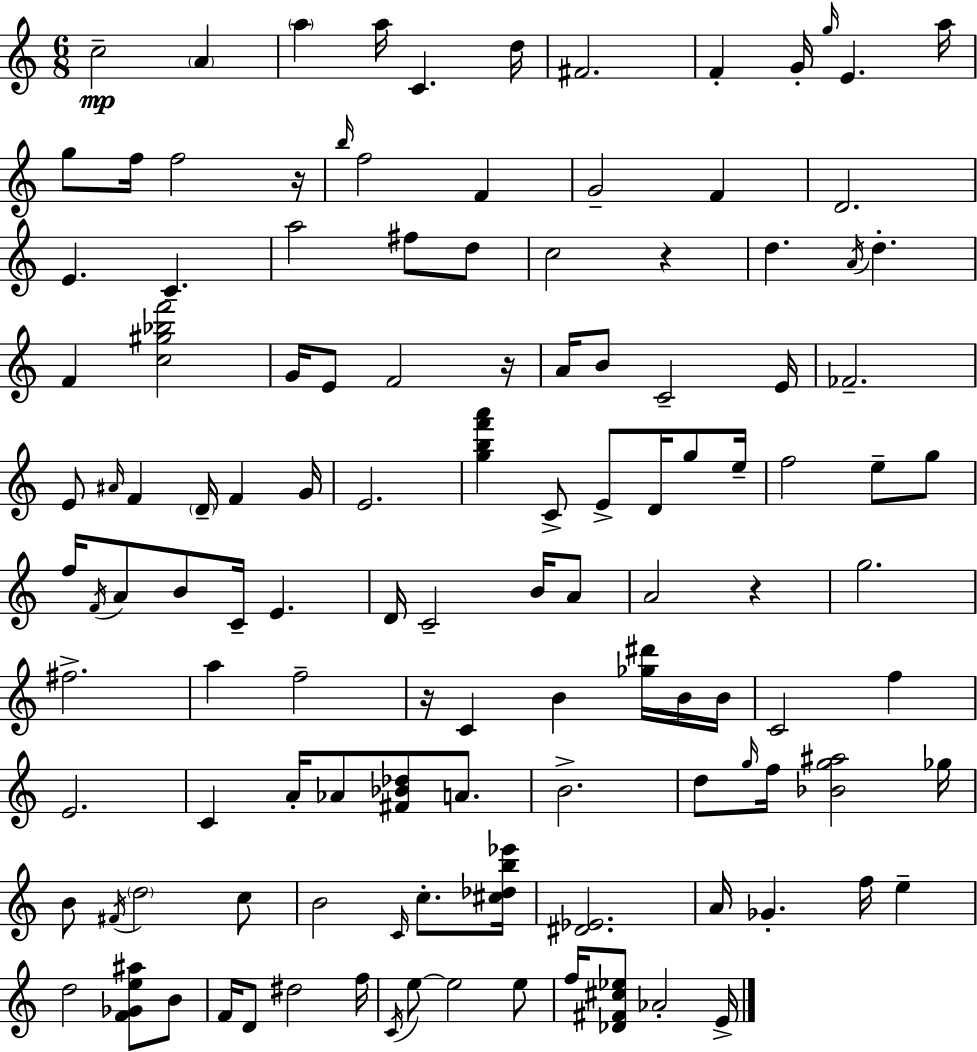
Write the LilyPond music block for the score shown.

{
  \clef treble
  \numericTimeSignature
  \time 6/8
  \key a \minor
  c''2--\mp \parenthesize a'4 | \parenthesize a''4 a''16 c'4. d''16 | fis'2. | f'4-. g'16-. \grace { g''16 } e'4. a''16 | \break g''8 f''16 f''2 r16 | \grace { b''16 } f''2 f'4 | g'2-- f'4 | d'2. | \break e'4. c'4.-- | a''2 fis''8 d''8 | c''2 r4 | d''4. \acciaccatura { a'16 } d''4.-. | \break f'4 <c'' gis'' bes'' f'''>2 | g'16 e'8 f'2 r16 | a'16 b'8 c'2-- e'16 | fes'2.-- | \break e'8 \grace { ais'16 } f'4 \parenthesize d'16-- f'4 g'16 | e'2. | <g'' b'' f''' a'''>4 c'8-> e'8-> d'16 g''8 e''16-- | f''2 e''8-- g''8 | \break f''16 \acciaccatura { f'16 } a'8 b'8 c'16-- e'4. | d'16 c'2-- b'16 a'8 | a'2 r4 | g''2. | \break fis''2.-> | a''4 f''2-- | r16 c'4 b'4 <ges'' dis'''>16 b'16 b'16 | c'2 f''4 | \break e'2. | c'4 a'16-. aes'8 <fis' bes' des''>8 a'8. | b'2.-> | d''8 \grace { g''16 } f''16 <bes' g'' ais''>2 ges''16 | \break b'8 \acciaccatura { fis'16 } \parenthesize d''2 c''8 | b'2 \grace { c'16 } c''8.-. <cis'' des'' b'' ees'''>16 | <dis' ees'>2. | a'16 ges'4.-. f''16 e''4-- | \break d''2 <f' ges' e'' ais''>8 b'8 | f'16 d'8 dis''2 f''16 | \acciaccatura { c'16 } e''8~ e''2 e''8 | f''16 <des' fis' cis'' ees''>8 aes'2-. e'16-> | \break \bar "|."
}